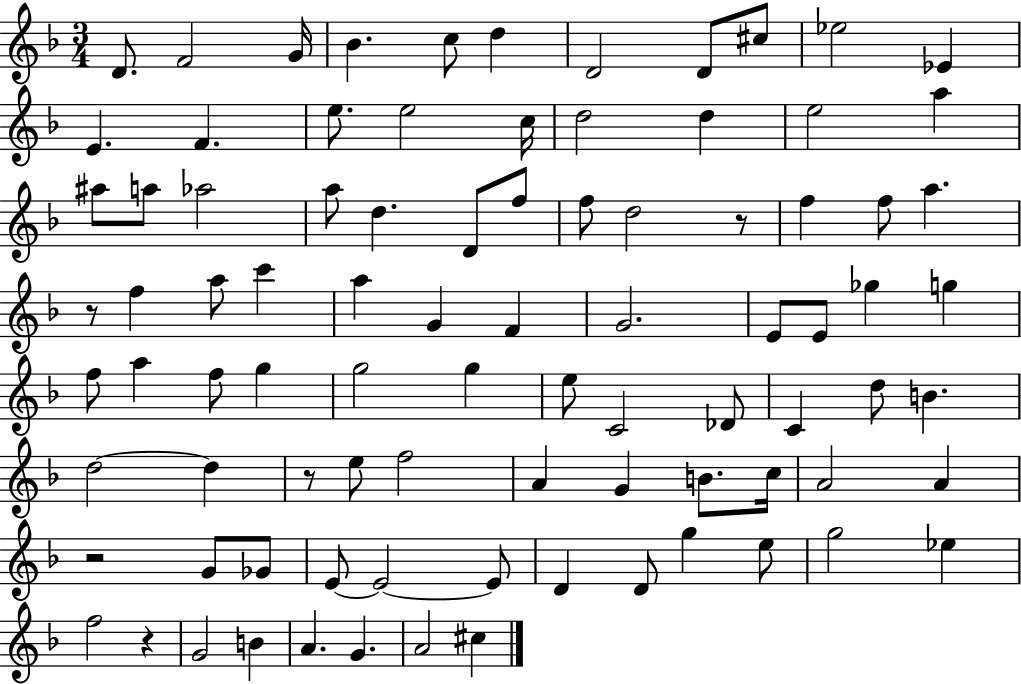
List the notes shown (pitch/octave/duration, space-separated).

D4/e. F4/h G4/s Bb4/q. C5/e D5/q D4/h D4/e C#5/e Eb5/h Eb4/q E4/q. F4/q. E5/e. E5/h C5/s D5/h D5/q E5/h A5/q A#5/e A5/e Ab5/h A5/e D5/q. D4/e F5/e F5/e D5/h R/e F5/q F5/e A5/q. R/e F5/q A5/e C6/q A5/q G4/q F4/q G4/h. E4/e E4/e Gb5/q G5/q F5/e A5/q F5/e G5/q G5/h G5/q E5/e C4/h Db4/e C4/q D5/e B4/q. D5/h D5/q R/e E5/e F5/h A4/q G4/q B4/e. C5/s A4/h A4/q R/h G4/e Gb4/e E4/e E4/h E4/e D4/q D4/e G5/q E5/e G5/h Eb5/q F5/h R/q G4/h B4/q A4/q. G4/q. A4/h C#5/q